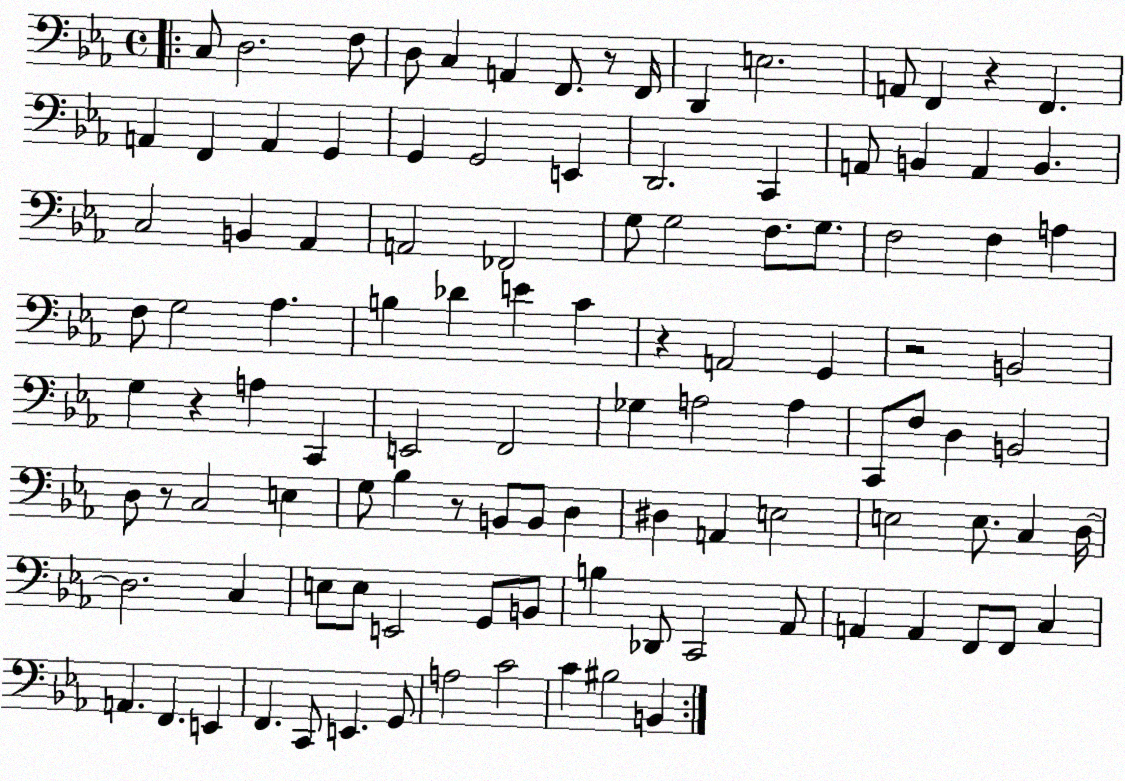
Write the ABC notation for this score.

X:1
T:
M:C
L:1/8
K:Eb clef=bass
|: C, D,6 F, | D, C,2 =A,,2 F,,3/2 z F,,/2 | D,,2 =E,6 | =A,, F,,2 z2 F,,3 |
=A,,2 F,,2 =A,,2 G,,2 | G,,2 G,,4 =E,,2 | D,,6 C,,2 | =A,, =B,,2 =A,,2 =B,,3 |
C,4 =B,,2 A,,2 | =A,,4 _F,,4 | G, G,4 F,3/2 G,3/2 | F,4 F,2 =A,2 |
F, G,4 A,3 | =B,2 _D2 =E2 C2 | z2 =A,,4 G,,2 | z4 =B,,4 |
G,2 z2 =A,2 C,,2 | =E,,4 F,,4 | _G,2 =A,4 =A,2 | C,, F, D,2 =B,,4 |
D, z C,4 =E,2 | G, B,2 z =B,, =B,, D,2 | ^D,2 =A,,2 =E,4 | =E,4 =E,3/2 C,2 D,/2- |
D,6 C,2 | =E, =E, =E,,4 G,, =B,, | =B,2 _D,, C,,4 A,, | =A,,2 =A,,2 F,, F,, C,2 |
=A,,3 F,,3 =E,,2 | F,,3 C,, =E,,3 G,, | =A,4 C4 | C2 ^B,4 =B,,2 :|